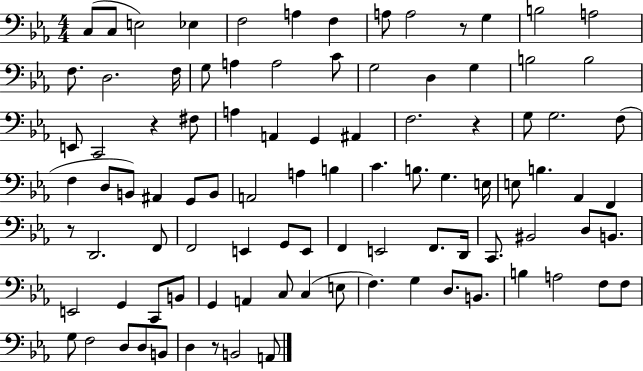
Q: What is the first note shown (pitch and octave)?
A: C3